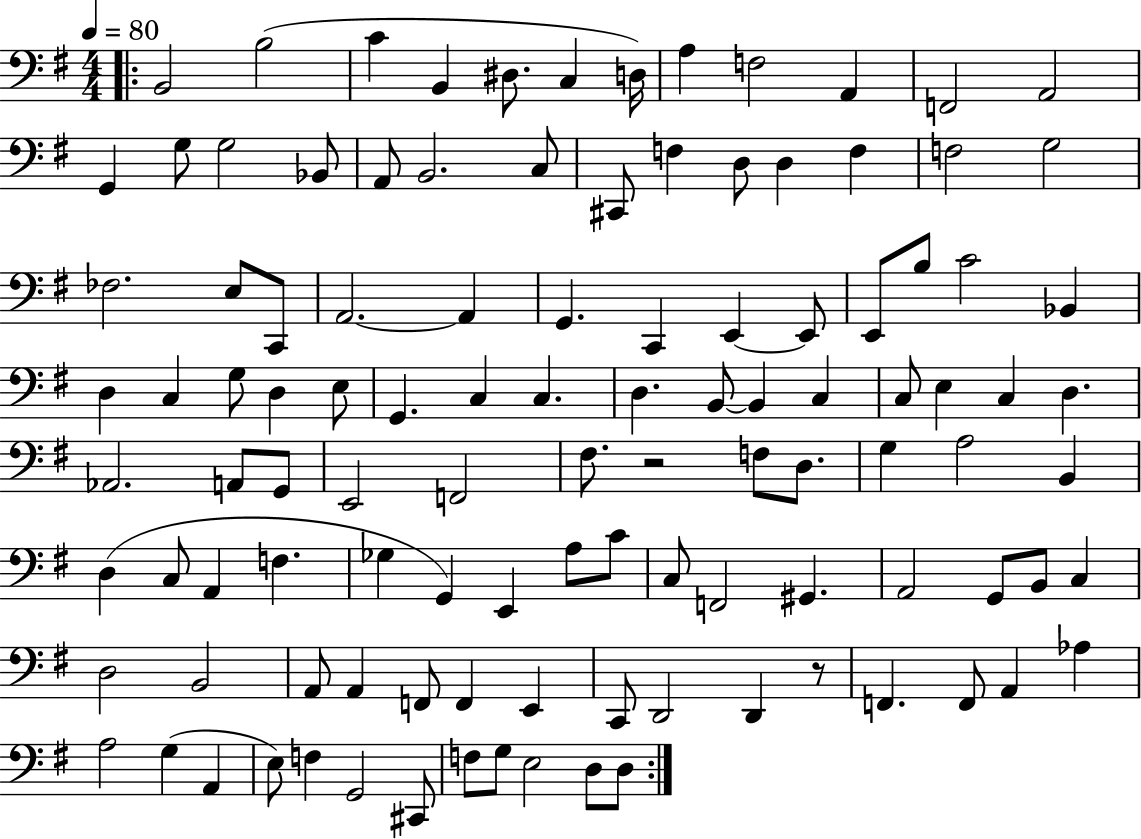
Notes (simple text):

B2/h B3/h C4/q B2/q D#3/e. C3/q D3/s A3/q F3/h A2/q F2/h A2/h G2/q G3/e G3/h Bb2/e A2/e B2/h. C3/e C#2/e F3/q D3/e D3/q F3/q F3/h G3/h Fb3/h. E3/e C2/e A2/h. A2/q G2/q. C2/q E2/q E2/e E2/e B3/e C4/h Bb2/q D3/q C3/q G3/e D3/q E3/e G2/q. C3/q C3/q. D3/q. B2/e B2/q C3/q C3/e E3/q C3/q D3/q. Ab2/h. A2/e G2/e E2/h F2/h F#3/e. R/h F3/e D3/e. G3/q A3/h B2/q D3/q C3/e A2/q F3/q. Gb3/q G2/q E2/q A3/e C4/e C3/e F2/h G#2/q. A2/h G2/e B2/e C3/q D3/h B2/h A2/e A2/q F2/e F2/q E2/q C2/e D2/h D2/q R/e F2/q. F2/e A2/q Ab3/q A3/h G3/q A2/q E3/e F3/q G2/h C#2/e F3/e G3/e E3/h D3/e D3/e